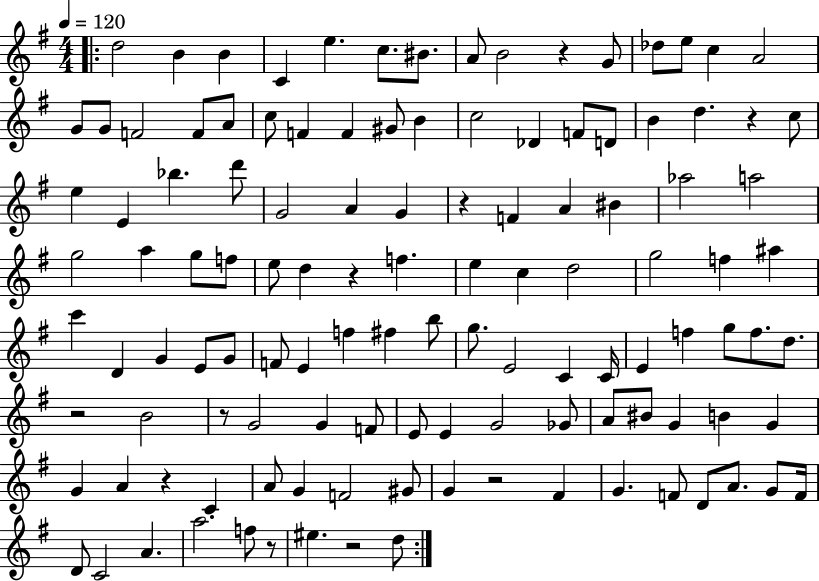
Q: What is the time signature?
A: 4/4